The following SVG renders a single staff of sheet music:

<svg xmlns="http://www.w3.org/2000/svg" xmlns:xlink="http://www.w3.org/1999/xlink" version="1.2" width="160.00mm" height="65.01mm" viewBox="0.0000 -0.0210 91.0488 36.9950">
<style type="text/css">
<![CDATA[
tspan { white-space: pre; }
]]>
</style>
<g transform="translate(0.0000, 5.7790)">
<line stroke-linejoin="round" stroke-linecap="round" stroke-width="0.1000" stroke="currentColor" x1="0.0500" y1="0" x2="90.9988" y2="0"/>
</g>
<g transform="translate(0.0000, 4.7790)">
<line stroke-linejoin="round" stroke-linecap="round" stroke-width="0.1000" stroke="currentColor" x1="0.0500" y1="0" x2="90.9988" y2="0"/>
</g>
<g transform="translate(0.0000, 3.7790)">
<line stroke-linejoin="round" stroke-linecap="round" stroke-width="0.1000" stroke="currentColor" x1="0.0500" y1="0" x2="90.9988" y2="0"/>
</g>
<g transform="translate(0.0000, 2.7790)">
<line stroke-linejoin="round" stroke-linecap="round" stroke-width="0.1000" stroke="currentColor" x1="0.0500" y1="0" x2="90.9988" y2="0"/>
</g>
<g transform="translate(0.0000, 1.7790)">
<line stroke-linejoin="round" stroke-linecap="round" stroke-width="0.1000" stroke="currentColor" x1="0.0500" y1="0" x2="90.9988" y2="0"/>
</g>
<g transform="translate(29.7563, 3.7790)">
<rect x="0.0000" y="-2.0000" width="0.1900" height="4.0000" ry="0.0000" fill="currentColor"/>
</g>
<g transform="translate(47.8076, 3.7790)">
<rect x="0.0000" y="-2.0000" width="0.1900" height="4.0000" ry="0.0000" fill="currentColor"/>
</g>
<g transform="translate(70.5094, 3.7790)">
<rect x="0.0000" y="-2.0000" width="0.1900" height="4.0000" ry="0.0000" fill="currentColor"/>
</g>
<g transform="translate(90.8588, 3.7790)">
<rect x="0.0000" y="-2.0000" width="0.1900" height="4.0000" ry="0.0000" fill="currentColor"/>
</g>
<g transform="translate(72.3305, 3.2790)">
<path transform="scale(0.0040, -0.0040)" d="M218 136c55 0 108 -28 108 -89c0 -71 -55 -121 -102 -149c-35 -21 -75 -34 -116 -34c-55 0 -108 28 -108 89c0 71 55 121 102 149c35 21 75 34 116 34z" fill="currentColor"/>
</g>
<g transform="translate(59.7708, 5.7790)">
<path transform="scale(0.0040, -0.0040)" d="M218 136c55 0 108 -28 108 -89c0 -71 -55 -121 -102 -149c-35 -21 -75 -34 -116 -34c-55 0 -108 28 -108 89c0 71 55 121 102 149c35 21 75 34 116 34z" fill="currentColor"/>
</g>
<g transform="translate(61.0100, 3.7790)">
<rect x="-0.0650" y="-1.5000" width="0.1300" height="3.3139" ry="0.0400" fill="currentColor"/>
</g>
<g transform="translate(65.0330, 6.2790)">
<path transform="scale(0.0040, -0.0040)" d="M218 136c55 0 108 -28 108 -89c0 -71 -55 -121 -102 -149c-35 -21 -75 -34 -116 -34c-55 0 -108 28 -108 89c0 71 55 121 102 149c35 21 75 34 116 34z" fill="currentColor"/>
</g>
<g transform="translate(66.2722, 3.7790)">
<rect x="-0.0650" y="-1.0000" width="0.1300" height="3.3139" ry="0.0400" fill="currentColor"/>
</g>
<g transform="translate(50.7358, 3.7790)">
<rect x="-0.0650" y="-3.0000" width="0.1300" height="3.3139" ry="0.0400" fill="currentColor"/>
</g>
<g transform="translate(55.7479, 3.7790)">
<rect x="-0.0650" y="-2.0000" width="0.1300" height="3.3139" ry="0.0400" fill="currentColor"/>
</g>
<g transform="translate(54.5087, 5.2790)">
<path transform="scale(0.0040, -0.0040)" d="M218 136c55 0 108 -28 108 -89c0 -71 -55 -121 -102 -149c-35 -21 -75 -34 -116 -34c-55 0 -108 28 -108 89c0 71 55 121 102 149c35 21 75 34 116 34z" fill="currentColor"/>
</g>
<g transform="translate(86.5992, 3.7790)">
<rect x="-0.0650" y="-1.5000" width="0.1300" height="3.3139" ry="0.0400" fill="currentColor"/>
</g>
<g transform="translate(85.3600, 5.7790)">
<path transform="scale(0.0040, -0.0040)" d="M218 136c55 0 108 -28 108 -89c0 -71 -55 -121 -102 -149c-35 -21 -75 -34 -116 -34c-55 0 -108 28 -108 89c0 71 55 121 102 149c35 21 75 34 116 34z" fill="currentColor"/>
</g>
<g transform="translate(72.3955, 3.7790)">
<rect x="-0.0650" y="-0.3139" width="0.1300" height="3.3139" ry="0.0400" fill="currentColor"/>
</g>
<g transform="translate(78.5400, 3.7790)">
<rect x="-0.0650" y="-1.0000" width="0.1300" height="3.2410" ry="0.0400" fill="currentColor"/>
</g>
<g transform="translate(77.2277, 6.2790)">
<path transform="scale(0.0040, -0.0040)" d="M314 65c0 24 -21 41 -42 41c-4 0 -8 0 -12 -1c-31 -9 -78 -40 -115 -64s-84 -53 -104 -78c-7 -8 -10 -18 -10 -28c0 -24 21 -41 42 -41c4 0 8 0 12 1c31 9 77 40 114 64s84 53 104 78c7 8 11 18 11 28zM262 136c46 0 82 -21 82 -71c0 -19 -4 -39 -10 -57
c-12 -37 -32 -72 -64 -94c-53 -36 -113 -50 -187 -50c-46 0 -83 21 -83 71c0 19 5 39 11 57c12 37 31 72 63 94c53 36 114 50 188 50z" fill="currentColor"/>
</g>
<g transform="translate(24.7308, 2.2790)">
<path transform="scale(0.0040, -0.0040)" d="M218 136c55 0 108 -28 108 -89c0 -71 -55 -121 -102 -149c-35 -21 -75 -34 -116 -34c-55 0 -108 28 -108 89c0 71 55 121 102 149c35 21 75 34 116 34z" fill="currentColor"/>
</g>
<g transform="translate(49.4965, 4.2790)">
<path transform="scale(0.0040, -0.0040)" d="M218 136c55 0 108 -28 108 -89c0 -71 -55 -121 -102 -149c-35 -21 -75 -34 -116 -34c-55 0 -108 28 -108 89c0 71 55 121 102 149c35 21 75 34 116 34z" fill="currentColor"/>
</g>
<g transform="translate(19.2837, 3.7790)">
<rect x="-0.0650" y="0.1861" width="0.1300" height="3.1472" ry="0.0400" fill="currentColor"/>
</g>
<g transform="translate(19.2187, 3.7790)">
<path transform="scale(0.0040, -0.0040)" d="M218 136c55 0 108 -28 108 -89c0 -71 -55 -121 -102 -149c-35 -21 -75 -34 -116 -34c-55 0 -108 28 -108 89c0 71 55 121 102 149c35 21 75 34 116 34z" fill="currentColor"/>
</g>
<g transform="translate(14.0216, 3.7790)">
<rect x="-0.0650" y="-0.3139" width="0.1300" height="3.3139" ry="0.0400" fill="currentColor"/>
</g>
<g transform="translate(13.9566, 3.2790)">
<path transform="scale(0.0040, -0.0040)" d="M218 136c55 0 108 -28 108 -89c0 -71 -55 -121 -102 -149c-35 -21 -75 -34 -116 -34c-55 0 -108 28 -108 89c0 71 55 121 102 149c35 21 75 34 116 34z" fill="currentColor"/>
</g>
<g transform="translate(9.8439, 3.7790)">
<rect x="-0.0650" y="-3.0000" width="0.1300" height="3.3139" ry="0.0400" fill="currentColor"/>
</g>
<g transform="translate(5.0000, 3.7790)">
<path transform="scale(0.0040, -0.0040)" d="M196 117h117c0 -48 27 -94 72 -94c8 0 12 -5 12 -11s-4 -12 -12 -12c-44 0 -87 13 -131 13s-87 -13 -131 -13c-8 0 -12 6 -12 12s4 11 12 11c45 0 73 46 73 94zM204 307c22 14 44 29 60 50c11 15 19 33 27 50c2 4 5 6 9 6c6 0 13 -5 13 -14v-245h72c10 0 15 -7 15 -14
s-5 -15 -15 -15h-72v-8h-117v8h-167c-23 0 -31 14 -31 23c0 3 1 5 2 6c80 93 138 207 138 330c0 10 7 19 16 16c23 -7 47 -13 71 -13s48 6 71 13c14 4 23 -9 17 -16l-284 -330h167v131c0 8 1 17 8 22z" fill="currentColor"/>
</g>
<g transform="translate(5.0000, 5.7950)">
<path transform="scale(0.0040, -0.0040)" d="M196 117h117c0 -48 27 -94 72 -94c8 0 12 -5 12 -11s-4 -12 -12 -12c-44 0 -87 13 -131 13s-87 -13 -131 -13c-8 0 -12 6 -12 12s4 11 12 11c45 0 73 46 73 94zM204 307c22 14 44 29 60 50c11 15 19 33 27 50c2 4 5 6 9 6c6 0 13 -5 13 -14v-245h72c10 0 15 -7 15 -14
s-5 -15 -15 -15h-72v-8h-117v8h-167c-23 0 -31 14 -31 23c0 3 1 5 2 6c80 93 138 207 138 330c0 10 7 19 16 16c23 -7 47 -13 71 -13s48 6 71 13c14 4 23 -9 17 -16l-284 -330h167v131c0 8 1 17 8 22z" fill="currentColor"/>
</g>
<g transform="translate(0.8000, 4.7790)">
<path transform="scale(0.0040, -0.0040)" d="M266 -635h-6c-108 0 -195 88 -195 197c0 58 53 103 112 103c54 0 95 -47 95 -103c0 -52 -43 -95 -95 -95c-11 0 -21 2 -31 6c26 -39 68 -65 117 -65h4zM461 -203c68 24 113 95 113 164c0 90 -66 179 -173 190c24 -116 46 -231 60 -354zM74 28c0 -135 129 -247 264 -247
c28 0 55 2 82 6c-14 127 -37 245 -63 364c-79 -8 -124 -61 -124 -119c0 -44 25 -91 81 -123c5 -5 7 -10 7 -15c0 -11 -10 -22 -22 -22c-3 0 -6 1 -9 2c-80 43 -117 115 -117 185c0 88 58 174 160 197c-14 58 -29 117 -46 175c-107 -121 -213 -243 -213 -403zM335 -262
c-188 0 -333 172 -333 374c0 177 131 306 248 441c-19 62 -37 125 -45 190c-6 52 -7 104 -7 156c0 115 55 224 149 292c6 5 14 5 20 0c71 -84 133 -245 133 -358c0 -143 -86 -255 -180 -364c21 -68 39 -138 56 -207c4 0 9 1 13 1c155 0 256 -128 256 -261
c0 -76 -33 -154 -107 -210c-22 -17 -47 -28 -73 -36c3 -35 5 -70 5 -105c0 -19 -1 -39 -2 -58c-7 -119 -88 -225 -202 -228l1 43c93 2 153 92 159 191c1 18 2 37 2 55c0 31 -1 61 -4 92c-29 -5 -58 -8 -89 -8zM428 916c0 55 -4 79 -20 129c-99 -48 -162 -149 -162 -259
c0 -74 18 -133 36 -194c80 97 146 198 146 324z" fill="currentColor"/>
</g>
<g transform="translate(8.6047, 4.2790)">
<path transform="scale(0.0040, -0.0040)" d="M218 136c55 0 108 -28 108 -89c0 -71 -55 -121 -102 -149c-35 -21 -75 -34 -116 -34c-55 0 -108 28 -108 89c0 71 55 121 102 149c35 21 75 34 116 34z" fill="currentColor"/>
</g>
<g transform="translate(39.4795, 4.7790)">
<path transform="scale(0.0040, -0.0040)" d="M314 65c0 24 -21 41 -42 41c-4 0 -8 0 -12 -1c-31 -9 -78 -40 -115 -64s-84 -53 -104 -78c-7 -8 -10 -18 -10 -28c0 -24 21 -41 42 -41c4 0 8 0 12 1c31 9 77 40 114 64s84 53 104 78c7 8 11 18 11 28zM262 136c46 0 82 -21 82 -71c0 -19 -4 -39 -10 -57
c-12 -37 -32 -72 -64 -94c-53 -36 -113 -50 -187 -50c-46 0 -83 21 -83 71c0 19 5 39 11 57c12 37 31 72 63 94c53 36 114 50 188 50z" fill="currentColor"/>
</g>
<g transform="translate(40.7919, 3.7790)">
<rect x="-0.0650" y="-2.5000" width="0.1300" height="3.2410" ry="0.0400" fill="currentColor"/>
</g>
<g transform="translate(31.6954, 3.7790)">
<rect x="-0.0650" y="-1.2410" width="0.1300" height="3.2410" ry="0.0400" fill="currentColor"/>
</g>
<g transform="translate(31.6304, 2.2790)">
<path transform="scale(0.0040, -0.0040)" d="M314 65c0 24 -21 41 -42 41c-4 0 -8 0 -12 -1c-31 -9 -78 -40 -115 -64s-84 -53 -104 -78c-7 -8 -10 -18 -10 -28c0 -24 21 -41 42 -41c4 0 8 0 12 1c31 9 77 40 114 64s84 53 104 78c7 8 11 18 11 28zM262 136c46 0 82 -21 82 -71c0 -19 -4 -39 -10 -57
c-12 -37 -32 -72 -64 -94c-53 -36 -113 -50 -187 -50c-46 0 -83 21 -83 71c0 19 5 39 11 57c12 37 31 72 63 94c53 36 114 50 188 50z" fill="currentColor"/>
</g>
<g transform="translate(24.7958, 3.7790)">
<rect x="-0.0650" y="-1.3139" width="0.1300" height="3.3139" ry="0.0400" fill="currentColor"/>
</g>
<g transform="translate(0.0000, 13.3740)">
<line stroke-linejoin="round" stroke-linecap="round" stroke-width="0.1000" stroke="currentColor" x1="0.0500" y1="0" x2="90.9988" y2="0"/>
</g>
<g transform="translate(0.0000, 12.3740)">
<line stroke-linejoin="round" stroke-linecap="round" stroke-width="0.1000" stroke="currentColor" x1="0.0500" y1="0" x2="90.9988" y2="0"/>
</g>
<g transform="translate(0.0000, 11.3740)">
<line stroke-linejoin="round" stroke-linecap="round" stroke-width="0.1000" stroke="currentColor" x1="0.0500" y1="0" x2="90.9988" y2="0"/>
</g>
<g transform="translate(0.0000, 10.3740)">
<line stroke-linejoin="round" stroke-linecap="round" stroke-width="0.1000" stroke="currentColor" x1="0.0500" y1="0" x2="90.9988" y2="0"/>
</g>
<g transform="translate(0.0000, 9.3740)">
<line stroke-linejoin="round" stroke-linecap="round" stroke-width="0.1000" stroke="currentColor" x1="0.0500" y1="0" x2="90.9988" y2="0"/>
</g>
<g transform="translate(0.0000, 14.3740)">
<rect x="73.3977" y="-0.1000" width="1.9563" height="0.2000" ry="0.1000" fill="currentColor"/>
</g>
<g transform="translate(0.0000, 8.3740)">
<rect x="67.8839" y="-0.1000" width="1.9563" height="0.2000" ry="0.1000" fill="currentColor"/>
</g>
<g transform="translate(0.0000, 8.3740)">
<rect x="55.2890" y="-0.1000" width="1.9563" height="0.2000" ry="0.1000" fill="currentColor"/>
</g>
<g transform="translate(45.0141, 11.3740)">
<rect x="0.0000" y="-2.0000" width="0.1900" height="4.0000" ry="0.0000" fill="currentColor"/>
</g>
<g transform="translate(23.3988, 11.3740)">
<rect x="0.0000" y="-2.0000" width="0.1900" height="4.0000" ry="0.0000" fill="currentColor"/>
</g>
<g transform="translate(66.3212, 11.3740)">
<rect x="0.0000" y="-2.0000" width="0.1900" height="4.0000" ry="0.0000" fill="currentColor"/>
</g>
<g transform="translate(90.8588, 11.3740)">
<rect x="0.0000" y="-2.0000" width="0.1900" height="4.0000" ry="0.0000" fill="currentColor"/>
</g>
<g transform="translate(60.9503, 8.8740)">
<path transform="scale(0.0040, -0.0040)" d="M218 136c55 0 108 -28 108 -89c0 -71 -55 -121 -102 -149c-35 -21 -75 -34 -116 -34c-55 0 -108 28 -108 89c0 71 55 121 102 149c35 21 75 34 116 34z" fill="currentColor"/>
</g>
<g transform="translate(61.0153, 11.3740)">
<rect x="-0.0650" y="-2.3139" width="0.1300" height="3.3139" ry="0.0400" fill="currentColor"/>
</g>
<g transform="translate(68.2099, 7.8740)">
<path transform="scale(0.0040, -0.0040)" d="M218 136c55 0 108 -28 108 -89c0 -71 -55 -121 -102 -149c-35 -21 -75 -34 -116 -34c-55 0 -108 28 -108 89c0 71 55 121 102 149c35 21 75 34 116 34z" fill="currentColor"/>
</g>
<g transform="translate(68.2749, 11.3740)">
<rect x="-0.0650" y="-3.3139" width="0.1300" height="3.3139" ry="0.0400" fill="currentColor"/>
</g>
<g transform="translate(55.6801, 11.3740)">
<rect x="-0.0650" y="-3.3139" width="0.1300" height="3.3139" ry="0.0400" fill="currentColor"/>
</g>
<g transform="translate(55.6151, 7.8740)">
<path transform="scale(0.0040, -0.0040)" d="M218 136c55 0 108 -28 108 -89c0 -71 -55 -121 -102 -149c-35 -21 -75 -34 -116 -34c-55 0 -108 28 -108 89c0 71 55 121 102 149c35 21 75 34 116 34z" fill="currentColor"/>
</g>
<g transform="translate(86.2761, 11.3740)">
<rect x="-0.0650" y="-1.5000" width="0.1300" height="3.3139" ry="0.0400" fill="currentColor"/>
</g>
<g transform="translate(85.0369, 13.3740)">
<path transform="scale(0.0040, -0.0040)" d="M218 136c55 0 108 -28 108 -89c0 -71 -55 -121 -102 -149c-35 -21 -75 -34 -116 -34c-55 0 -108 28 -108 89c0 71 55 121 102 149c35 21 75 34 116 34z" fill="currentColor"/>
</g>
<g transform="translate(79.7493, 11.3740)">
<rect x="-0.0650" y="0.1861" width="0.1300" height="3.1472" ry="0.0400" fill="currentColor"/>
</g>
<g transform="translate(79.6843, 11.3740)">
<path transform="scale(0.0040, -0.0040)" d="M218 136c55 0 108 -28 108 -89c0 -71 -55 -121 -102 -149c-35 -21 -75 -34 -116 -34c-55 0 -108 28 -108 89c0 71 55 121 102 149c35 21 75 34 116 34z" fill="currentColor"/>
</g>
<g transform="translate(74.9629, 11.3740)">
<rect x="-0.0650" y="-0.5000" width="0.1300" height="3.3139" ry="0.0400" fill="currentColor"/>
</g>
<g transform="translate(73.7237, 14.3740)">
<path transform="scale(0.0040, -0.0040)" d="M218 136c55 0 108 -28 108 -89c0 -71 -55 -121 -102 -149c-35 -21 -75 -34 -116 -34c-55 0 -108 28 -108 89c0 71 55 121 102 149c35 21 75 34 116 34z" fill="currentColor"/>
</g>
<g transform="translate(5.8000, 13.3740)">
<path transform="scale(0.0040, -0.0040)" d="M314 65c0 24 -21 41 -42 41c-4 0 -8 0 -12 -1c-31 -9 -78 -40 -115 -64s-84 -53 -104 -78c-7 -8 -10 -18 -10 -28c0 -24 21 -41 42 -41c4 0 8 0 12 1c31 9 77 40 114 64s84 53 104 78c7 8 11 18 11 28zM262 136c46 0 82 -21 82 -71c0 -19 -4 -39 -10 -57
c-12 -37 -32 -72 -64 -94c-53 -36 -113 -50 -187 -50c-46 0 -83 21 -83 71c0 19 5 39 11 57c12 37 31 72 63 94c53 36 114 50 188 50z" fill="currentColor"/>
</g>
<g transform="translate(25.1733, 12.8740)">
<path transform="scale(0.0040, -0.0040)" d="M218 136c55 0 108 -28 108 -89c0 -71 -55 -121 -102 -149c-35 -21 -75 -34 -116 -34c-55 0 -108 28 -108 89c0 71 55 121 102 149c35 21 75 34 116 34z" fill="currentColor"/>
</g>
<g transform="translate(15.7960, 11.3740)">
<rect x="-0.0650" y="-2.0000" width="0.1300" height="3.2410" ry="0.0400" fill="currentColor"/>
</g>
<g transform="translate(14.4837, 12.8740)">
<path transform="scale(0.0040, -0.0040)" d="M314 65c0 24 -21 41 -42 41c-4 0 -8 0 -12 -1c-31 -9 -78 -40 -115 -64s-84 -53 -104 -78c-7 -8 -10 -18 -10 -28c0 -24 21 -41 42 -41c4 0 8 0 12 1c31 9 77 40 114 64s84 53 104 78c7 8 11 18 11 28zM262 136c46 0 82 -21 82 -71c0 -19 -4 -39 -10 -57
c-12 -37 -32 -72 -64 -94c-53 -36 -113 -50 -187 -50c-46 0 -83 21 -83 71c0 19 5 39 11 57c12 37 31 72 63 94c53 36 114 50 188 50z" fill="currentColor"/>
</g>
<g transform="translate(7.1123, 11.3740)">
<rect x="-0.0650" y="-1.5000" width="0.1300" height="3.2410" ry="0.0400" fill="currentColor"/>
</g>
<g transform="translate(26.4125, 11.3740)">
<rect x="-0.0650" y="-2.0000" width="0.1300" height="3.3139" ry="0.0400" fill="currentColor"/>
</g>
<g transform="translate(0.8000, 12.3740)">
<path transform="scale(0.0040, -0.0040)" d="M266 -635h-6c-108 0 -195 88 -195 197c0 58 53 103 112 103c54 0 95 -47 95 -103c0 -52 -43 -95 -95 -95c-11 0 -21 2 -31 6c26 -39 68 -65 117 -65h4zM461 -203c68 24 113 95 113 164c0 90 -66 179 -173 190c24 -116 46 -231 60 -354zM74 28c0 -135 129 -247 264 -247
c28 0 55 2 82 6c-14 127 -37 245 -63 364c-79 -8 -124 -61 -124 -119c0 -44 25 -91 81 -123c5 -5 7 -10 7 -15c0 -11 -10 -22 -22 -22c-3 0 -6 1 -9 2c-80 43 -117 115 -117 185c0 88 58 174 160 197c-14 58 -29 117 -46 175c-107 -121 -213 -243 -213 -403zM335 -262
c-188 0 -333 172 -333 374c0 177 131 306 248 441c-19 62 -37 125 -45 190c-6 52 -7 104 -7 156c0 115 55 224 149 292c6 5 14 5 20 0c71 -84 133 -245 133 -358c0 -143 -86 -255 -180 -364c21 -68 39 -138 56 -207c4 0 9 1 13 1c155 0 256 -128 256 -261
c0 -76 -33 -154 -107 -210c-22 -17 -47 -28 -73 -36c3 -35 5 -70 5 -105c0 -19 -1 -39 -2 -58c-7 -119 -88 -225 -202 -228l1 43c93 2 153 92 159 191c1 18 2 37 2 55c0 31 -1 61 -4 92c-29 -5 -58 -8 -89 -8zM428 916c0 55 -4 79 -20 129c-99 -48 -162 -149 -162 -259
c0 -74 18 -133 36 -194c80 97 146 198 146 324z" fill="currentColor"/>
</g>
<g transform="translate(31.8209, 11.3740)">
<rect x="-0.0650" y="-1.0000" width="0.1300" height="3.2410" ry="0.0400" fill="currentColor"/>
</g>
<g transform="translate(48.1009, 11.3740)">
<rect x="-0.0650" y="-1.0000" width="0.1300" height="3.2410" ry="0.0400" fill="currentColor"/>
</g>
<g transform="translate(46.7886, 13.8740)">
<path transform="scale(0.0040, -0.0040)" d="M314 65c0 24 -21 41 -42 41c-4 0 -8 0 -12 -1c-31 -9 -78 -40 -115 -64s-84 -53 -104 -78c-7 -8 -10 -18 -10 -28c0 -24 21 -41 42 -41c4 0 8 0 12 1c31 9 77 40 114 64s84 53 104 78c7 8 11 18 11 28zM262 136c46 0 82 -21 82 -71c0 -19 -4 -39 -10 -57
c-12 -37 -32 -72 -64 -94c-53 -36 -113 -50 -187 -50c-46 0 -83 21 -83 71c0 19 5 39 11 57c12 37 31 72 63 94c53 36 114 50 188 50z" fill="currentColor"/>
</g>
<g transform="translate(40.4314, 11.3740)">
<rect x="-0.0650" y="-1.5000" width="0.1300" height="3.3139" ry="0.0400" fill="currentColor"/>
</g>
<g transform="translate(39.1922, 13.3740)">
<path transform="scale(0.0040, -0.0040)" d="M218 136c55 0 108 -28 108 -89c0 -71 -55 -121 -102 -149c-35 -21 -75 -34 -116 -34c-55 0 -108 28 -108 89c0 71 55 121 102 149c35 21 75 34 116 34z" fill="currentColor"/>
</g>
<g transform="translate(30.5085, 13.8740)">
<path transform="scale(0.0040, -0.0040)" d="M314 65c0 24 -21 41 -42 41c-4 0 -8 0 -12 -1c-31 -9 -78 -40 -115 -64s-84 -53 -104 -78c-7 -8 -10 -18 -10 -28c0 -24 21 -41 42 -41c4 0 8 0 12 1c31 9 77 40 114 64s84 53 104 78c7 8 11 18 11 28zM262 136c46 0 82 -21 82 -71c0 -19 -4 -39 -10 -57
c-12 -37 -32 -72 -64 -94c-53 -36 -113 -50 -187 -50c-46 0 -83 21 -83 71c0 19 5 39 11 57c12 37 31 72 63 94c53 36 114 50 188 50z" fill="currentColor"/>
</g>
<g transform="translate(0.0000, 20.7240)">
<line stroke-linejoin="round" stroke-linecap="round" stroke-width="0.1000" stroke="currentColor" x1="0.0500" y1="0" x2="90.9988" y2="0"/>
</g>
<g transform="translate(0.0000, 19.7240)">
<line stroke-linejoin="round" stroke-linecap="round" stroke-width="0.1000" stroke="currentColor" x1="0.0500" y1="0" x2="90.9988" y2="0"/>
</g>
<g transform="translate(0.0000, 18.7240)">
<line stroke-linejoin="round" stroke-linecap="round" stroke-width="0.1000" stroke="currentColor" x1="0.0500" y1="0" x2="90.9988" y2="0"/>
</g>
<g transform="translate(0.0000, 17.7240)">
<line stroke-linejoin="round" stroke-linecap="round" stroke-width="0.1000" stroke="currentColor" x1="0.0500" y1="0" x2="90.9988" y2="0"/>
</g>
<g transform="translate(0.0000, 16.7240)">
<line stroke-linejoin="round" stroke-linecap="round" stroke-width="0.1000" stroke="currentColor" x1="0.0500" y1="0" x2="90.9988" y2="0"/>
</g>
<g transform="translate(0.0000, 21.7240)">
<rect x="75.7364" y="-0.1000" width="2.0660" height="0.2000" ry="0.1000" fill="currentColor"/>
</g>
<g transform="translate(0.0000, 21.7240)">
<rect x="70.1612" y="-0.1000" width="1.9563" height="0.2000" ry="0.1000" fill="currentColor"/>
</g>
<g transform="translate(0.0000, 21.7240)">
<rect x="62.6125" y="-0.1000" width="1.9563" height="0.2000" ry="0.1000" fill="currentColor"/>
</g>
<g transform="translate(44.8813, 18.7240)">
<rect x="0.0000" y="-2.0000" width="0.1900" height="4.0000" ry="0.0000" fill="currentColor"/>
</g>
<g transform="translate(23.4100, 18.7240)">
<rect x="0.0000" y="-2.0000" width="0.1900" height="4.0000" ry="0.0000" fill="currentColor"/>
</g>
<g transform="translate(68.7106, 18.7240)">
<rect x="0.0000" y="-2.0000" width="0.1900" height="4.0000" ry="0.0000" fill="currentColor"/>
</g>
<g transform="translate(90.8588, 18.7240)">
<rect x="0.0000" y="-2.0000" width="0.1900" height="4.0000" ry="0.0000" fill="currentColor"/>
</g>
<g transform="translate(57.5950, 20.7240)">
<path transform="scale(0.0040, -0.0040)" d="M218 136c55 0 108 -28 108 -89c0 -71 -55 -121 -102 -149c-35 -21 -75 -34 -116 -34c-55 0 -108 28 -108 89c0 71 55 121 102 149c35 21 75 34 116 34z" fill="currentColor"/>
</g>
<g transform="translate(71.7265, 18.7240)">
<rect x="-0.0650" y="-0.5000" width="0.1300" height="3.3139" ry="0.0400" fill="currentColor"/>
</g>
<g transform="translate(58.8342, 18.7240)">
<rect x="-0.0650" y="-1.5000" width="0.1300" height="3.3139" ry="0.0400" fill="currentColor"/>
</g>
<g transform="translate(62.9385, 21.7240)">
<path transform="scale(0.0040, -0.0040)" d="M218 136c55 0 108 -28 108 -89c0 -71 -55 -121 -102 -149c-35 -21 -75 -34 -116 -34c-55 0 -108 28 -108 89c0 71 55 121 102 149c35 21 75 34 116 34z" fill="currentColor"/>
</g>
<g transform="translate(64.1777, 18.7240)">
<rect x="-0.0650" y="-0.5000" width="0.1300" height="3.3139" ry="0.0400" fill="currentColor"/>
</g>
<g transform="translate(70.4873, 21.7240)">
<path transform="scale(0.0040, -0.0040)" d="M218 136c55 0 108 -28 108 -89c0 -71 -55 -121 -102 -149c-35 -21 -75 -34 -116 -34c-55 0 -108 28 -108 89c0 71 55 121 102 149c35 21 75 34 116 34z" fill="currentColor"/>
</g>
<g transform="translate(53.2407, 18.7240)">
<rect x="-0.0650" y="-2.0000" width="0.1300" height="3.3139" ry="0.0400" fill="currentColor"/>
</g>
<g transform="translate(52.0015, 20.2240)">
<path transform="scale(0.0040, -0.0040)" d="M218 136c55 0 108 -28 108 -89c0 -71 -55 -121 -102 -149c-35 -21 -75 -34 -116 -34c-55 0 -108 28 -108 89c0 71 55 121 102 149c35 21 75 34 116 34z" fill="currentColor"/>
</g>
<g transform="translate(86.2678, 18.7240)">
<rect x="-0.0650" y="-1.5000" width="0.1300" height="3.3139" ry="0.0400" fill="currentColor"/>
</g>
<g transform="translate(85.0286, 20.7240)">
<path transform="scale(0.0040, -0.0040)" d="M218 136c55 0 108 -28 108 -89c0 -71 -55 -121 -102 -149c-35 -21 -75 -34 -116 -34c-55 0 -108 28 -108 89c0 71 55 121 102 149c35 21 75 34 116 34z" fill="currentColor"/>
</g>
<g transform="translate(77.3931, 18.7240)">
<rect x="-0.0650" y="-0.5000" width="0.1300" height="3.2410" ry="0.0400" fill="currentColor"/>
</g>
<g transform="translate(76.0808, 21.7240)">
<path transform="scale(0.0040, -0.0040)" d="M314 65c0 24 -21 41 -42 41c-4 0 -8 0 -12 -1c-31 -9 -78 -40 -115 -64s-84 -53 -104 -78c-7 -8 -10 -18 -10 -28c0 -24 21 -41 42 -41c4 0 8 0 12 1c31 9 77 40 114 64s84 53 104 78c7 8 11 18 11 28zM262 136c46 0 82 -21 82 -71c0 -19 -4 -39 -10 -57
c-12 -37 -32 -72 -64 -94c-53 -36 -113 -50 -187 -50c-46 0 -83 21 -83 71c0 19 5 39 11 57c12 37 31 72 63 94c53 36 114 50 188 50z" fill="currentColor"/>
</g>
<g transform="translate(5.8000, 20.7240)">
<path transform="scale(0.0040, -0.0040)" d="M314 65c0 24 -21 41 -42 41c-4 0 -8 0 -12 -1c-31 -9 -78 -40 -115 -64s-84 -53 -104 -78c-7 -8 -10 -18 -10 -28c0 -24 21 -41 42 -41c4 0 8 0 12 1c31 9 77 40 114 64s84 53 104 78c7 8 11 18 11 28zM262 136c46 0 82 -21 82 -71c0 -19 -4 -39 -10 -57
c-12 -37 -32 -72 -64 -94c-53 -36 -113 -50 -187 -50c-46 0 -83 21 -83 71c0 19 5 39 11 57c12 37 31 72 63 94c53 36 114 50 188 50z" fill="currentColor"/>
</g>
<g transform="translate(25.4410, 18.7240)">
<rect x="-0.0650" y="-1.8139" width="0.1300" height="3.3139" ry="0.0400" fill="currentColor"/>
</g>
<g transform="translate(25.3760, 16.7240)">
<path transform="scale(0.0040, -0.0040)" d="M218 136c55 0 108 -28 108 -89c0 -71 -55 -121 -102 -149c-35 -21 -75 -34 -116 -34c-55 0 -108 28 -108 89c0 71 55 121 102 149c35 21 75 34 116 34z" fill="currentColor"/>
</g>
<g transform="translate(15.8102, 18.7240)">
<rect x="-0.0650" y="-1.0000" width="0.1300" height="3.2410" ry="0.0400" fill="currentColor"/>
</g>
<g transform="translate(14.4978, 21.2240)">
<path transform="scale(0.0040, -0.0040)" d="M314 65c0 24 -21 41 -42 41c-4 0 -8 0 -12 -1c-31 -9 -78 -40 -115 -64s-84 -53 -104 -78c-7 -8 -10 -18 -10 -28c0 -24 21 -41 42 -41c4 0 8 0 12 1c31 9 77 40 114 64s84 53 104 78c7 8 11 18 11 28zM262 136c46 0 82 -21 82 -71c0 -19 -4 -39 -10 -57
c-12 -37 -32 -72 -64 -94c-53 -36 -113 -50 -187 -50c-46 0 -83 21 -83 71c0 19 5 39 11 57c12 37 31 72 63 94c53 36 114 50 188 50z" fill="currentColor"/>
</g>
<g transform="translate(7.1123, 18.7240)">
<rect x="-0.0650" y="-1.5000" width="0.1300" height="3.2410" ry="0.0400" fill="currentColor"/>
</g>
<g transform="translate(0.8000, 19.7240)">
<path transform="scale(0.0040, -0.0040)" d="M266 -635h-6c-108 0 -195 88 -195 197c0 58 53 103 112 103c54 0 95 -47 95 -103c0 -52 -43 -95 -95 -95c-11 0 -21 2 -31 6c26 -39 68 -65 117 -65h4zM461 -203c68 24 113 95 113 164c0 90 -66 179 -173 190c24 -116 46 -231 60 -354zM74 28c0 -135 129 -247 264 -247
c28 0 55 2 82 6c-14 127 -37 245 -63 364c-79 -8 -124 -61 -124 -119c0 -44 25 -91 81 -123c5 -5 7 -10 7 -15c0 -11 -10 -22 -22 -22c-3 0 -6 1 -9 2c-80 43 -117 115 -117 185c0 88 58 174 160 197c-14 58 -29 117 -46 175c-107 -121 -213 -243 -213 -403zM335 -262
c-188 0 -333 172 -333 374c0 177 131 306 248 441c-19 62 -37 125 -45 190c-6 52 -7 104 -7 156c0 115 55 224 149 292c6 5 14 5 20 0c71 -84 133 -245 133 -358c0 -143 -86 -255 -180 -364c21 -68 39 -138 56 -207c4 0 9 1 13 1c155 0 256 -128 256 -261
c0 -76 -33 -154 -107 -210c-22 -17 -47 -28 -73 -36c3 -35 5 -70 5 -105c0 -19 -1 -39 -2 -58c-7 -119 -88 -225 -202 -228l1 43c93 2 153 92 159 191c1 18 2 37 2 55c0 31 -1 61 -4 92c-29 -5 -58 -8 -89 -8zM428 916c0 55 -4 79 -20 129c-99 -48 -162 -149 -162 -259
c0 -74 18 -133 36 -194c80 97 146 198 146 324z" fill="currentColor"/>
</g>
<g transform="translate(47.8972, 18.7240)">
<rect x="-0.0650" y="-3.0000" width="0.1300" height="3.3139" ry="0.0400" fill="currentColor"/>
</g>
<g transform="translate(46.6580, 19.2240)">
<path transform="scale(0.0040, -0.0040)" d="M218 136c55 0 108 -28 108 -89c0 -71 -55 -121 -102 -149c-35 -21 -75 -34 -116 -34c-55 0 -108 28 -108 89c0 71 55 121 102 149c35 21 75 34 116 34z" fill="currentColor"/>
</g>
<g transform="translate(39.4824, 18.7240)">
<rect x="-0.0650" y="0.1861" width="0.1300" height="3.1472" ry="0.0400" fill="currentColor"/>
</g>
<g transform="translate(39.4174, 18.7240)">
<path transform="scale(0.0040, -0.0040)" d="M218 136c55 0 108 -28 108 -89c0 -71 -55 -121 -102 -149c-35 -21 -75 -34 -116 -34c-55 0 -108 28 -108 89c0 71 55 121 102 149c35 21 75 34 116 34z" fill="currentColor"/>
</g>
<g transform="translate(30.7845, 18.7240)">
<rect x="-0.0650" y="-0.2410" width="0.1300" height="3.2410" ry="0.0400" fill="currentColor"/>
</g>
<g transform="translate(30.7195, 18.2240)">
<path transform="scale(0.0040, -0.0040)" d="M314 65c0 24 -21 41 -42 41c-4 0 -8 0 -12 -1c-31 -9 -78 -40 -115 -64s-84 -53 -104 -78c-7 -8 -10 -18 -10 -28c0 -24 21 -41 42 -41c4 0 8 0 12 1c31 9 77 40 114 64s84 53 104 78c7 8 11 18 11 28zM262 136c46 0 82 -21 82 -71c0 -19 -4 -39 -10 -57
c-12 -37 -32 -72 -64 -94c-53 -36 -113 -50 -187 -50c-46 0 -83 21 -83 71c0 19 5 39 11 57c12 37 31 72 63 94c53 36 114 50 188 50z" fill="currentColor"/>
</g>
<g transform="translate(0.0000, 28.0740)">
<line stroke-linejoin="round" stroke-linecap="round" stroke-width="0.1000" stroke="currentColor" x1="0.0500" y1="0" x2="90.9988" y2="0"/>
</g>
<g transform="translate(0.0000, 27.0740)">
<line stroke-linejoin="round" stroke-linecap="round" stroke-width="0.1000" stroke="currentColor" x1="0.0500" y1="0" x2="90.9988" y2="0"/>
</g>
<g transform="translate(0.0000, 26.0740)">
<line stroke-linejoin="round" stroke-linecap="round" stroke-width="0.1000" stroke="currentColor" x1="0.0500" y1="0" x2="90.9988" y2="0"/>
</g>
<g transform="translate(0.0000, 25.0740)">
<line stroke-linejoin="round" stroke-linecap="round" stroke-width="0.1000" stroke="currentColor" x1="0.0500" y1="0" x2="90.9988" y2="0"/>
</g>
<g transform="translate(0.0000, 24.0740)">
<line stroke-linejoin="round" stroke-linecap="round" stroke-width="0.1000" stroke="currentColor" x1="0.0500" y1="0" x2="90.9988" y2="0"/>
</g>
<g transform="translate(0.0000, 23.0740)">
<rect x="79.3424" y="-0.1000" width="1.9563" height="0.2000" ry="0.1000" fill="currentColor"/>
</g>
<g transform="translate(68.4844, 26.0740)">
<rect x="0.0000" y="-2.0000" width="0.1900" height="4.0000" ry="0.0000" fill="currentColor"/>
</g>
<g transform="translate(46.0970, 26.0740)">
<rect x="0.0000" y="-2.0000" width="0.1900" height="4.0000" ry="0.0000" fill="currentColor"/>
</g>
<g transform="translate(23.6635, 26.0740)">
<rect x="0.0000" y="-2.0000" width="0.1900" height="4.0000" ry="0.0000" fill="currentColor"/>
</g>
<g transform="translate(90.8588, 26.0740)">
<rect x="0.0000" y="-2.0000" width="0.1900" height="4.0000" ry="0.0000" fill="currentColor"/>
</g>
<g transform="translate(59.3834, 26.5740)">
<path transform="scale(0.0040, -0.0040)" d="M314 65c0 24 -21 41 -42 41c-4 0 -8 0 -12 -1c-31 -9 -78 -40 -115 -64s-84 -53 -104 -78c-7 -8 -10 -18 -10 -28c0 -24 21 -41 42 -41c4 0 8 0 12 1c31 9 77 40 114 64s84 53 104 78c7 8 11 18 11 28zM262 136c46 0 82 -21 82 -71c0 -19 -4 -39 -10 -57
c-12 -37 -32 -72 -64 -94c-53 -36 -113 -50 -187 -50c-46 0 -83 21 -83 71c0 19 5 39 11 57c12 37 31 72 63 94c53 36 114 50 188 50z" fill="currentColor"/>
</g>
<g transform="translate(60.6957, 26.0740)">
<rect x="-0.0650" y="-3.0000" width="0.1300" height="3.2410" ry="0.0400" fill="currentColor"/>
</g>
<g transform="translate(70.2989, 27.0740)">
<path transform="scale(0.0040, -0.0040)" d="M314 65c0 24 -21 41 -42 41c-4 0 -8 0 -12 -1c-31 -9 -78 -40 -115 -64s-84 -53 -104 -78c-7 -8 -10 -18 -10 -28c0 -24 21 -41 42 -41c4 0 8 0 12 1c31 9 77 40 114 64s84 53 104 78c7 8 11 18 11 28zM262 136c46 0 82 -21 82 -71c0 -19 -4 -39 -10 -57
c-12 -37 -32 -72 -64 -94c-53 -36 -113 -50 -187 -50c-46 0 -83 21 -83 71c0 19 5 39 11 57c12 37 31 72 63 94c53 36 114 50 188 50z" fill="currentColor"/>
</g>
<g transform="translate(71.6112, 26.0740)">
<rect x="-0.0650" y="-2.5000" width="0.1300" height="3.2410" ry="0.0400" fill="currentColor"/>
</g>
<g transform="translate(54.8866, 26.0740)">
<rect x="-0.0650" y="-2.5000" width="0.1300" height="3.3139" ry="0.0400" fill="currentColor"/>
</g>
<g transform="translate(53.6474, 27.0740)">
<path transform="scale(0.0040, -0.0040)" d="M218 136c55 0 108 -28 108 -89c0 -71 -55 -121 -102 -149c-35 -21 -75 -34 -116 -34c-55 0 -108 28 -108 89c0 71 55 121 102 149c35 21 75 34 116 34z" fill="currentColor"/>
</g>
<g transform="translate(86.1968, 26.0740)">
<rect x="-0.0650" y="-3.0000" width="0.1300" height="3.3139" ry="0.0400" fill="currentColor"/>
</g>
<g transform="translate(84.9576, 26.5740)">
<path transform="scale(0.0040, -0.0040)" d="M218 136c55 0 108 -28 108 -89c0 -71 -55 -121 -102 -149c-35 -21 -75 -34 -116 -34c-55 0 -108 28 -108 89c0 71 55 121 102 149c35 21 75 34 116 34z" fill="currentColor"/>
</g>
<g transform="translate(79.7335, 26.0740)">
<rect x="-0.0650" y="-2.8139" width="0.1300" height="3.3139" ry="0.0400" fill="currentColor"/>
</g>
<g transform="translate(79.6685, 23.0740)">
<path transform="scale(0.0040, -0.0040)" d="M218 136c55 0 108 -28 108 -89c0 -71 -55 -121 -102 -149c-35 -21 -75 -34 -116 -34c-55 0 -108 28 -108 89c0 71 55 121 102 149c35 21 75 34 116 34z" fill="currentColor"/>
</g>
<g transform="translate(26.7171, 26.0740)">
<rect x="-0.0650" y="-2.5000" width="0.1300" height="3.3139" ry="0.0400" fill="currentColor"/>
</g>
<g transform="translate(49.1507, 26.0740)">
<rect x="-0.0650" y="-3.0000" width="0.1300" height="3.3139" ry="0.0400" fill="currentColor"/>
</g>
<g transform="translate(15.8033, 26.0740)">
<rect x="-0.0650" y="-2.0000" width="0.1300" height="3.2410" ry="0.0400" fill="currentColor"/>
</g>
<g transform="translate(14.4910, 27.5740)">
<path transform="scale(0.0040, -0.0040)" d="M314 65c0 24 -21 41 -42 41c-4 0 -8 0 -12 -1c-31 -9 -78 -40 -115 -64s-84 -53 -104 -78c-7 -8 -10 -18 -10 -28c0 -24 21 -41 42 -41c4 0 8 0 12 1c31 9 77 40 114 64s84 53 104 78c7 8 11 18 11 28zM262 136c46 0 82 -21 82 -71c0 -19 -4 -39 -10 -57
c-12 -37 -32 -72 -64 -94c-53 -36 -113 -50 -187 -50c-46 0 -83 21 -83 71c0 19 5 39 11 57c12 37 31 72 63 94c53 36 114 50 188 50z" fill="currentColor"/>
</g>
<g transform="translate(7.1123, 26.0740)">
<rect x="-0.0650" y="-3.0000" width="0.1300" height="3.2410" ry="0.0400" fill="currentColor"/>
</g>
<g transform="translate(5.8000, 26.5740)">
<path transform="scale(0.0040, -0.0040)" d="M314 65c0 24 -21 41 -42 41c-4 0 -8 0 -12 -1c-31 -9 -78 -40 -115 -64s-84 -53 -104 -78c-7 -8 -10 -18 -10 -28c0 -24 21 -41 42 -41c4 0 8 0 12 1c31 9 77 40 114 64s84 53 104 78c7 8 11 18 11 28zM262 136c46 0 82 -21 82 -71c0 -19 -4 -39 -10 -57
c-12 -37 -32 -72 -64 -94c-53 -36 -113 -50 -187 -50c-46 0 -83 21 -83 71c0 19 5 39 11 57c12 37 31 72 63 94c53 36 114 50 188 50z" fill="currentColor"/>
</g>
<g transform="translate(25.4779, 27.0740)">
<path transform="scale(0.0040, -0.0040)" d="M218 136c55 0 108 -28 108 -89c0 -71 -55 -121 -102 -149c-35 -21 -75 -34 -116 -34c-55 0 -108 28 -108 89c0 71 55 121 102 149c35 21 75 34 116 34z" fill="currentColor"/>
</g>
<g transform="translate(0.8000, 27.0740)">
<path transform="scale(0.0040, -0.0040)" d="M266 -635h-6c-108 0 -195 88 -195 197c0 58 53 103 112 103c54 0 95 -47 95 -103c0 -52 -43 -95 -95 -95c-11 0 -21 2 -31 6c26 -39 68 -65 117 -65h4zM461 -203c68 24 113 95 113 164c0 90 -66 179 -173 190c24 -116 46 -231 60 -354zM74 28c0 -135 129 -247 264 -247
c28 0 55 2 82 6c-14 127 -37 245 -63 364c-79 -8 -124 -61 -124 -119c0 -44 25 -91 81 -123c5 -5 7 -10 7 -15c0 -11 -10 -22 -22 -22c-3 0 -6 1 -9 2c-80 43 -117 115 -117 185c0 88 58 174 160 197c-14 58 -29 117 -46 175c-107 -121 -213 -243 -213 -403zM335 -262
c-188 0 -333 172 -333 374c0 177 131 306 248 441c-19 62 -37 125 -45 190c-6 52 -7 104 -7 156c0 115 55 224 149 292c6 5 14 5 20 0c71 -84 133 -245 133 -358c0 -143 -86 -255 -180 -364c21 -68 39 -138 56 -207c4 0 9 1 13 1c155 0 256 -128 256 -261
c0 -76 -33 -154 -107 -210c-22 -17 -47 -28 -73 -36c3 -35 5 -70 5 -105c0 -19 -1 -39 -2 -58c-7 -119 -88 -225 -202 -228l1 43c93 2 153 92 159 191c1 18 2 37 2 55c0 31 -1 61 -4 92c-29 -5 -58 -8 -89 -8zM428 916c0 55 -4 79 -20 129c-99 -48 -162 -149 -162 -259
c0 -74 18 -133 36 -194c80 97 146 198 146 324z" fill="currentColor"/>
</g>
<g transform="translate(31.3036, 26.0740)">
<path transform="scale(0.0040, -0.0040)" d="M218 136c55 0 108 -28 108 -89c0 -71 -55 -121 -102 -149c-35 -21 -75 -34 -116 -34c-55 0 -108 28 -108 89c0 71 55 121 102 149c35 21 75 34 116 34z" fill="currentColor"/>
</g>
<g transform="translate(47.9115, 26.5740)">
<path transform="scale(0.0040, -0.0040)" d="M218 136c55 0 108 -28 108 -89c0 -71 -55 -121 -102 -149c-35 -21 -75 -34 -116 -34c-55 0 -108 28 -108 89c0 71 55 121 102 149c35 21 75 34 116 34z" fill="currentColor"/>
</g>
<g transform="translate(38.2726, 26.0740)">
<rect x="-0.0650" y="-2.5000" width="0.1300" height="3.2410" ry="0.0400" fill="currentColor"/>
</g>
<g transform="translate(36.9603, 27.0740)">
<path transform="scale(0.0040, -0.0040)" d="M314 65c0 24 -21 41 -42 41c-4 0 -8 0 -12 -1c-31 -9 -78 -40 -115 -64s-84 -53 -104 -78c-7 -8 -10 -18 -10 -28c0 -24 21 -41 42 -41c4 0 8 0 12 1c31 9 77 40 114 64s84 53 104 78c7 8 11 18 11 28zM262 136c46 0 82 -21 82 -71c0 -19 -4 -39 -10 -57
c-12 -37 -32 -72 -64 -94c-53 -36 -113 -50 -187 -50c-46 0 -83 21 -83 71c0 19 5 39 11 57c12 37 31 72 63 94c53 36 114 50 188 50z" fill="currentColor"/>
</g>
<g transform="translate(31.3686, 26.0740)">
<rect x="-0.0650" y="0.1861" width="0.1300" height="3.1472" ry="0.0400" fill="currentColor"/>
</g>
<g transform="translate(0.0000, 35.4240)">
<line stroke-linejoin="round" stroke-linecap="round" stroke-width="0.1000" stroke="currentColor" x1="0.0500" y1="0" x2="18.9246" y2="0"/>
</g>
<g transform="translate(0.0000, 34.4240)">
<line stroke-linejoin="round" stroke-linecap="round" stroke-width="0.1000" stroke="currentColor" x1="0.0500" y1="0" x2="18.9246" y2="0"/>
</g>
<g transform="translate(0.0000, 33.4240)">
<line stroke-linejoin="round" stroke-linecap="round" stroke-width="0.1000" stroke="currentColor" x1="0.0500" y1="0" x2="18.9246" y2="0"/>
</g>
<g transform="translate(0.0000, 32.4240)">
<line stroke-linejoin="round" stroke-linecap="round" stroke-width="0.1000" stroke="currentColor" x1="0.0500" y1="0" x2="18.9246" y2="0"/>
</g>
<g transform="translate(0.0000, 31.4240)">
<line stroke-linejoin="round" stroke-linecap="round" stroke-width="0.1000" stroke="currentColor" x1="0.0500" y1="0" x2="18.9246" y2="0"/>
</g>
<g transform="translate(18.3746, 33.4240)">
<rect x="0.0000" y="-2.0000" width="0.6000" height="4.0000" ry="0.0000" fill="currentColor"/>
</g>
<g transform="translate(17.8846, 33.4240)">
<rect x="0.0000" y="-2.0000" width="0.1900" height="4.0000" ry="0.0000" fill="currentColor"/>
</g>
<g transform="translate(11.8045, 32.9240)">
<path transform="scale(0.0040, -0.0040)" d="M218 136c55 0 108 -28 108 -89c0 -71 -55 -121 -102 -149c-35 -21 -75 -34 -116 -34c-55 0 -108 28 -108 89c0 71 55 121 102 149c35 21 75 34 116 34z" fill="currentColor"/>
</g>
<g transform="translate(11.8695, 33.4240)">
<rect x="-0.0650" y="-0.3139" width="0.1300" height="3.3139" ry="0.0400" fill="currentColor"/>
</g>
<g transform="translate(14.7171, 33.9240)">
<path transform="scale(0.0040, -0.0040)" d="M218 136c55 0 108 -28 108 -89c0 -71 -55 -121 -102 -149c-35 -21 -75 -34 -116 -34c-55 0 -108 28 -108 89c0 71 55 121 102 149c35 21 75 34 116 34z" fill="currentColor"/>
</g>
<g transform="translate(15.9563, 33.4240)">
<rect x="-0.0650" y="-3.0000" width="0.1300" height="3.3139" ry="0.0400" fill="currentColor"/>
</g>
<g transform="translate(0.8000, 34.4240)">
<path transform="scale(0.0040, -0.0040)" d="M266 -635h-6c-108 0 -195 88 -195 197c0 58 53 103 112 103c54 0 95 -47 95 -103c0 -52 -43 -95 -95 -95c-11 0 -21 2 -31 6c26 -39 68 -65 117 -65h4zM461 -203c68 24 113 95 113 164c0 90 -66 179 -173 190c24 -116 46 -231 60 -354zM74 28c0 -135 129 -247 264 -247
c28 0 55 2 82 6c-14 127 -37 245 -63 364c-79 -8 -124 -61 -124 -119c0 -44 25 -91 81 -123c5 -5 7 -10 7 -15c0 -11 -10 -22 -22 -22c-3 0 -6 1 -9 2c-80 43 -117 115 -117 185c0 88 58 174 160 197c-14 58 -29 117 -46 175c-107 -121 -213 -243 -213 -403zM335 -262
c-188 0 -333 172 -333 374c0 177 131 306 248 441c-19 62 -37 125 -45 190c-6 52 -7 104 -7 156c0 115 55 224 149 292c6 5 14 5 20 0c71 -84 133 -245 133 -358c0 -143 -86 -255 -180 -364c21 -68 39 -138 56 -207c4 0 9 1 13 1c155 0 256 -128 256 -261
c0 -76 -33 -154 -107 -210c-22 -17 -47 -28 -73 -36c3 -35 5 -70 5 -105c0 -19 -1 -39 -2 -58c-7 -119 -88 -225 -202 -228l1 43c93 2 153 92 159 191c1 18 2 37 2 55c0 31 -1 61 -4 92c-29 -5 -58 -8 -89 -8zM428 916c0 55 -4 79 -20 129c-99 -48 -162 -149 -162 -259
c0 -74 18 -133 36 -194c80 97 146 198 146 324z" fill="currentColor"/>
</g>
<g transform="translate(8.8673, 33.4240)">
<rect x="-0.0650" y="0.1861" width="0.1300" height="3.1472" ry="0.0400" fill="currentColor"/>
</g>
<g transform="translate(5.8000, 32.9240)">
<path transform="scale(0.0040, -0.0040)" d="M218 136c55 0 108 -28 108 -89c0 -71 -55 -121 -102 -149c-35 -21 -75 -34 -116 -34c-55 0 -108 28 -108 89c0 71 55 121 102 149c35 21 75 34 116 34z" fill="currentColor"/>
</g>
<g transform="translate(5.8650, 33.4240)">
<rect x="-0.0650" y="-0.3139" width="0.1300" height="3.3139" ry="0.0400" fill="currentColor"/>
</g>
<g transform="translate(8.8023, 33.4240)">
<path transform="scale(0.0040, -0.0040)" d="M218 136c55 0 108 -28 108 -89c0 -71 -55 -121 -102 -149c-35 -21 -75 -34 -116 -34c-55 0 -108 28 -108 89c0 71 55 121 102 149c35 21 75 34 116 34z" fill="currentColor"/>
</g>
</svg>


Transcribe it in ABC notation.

X:1
T:
M:4/4
L:1/8
K:C
A2 c2 B2 e2 | e4 G4 | A2 F2 E2 D2 | c2 D4 E2 |
E4 F4 | F2 D4 E2 | D4 b2 g2 | b2 C2 B2 E2 |
E4 D4 | f2 c4 B2 | A2 F2 E2 C2 | C2 C4 E2 |
A4 F4 | G2 B2 G4 | A2 G2 A4 | G4 a2 A2 |
c2 B2 c2 A2 |]